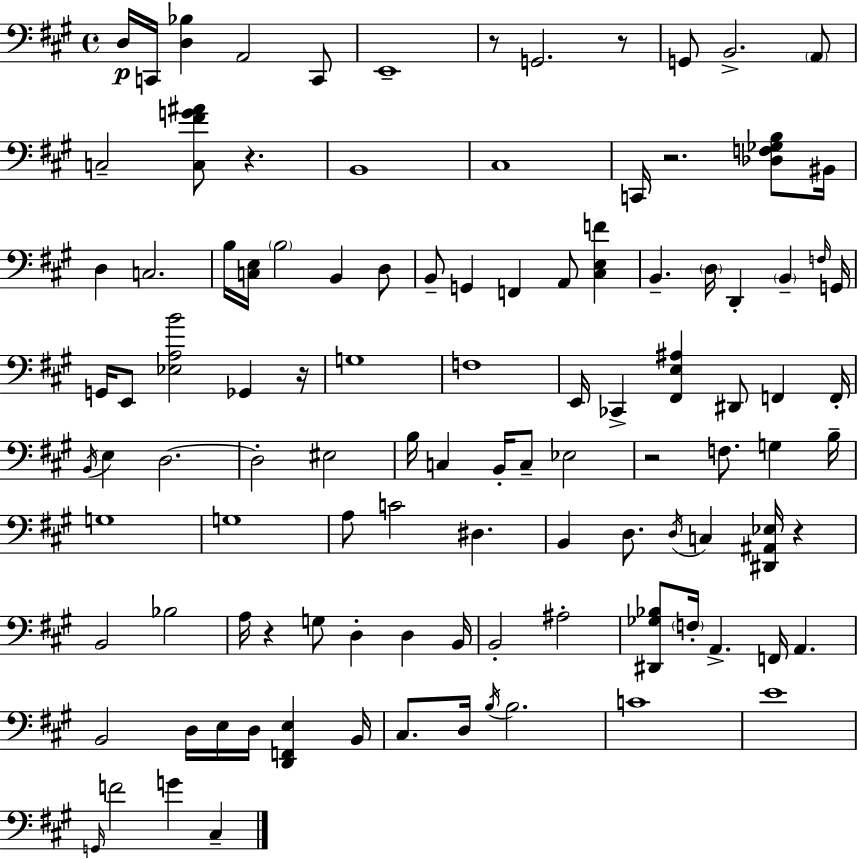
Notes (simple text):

D3/s C2/s [D3,Bb3]/q A2/h C2/e E2/w R/e G2/h. R/e G2/e B2/h. A2/e C3/h [C3,F#4,G4,A#4]/e R/q. B2/w C#3/w C2/s R/h. [Db3,F3,Gb3,B3]/e B#2/s D3/q C3/h. B3/s [C3,E3]/s B3/h B2/q D3/e B2/e G2/q F2/q A2/e [C#3,E3,F4]/q B2/q. D3/s D2/q B2/q {F3/s} G2/s G2/s E2/e [Eb3,A3,B4]/h Gb2/q R/s G3/w F3/w E2/s Cb2/q [F#2,E3,A#3]/q D#2/e F2/q F2/s {B2/s} E3/q D3/h. D3/h E#3/h B3/s C3/q B2/s C3/e Eb3/h R/h F3/e. G3/q B3/s G3/w G3/w A3/e C4/h D#3/q. B2/q D3/e. {D3/s} C3/q [D#2,A#2,Eb3]/s R/q B2/h Bb3/h A3/s R/q G3/e D3/q D3/q B2/s B2/h A#3/h [D#2,Gb3,Bb3]/e F3/s A2/q. F2/s A2/q. B2/h D3/s E3/s D3/s [D2,F2,E3]/q B2/s C#3/e. D3/s {B3/s} B3/h. C4/w E4/w {G2/s} F4/h G4/q C#3/q